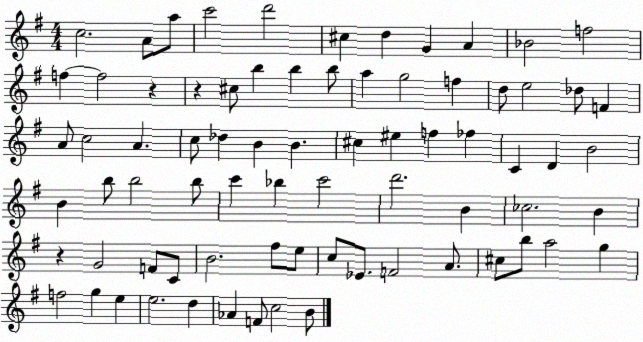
X:1
T:
M:4/4
L:1/8
K:G
c6 A a | c'4 d'4 | ^c2 d2 G2 A2 | _B4 =f4 |
=f2- =f4 z2 | z2 ^c b2 b2 b | a2 g4 =f2 | d e4 _d =F2 |
A c4 A3 | c _d2 B2 B3 | ^c2 ^e2 =f2 _f2 | C2 D2 B4 |
B2 b b4 b | c'2 _b2 c'4 | d'6 B2 | _c6 B2 |
z2 G4 =F C | B6 f e | c _E3/2 =F4 A3/2 | ^c b a4 g2 |
=f4 g2 e2 | e6 d2 | _A2 =F c4 B |]